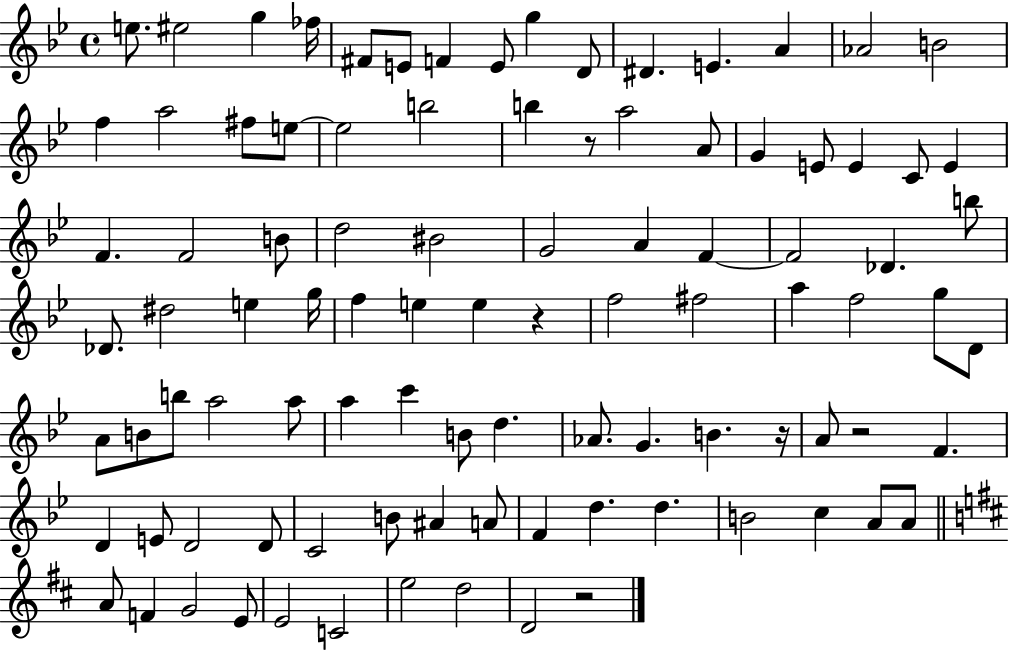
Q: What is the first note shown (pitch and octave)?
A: E5